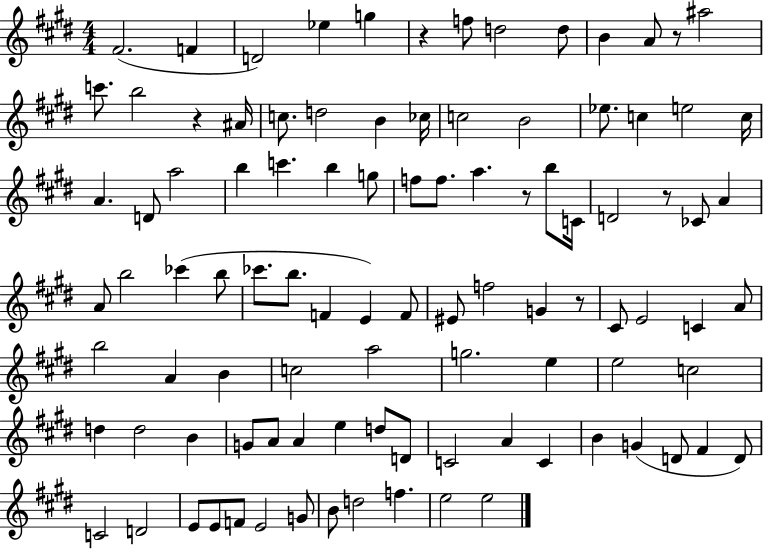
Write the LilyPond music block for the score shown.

{
  \clef treble
  \numericTimeSignature
  \time 4/4
  \key e \major
  fis'2.( f'4 | d'2) ees''4 g''4 | r4 f''8 d''2 d''8 | b'4 a'8 r8 ais''2 | \break c'''8. b''2 r4 ais'16 | c''8. d''2 b'4 ces''16 | c''2 b'2 | ees''8. c''4 e''2 c''16 | \break a'4. d'8 a''2 | b''4 c'''4. b''4 g''8 | f''8 f''8. a''4. r8 b''8 c'16 | d'2 r8 ces'8 a'4 | \break a'8 b''2 ces'''4( b''8 | ces'''8. b''8. f'4 e'4) f'8 | eis'8 f''2 g'4 r8 | cis'8 e'2 c'4 a'8 | \break b''2 a'4 b'4 | c''2 a''2 | g''2. e''4 | e''2 c''2 | \break d''4 d''2 b'4 | g'8 a'8 a'4 e''4 d''8 d'8 | c'2 a'4 c'4 | b'4 g'4( d'8 fis'4 d'8) | \break c'2 d'2 | e'8 e'8 f'8 e'2 g'8 | b'8 d''2 f''4. | e''2 e''2 | \break \bar "|."
}